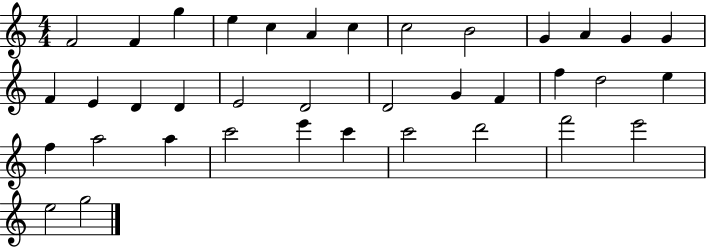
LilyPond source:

{
  \clef treble
  \numericTimeSignature
  \time 4/4
  \key c \major
  f'2 f'4 g''4 | e''4 c''4 a'4 c''4 | c''2 b'2 | g'4 a'4 g'4 g'4 | \break f'4 e'4 d'4 d'4 | e'2 d'2 | d'2 g'4 f'4 | f''4 d''2 e''4 | \break f''4 a''2 a''4 | c'''2 e'''4 c'''4 | c'''2 d'''2 | f'''2 e'''2 | \break e''2 g''2 | \bar "|."
}